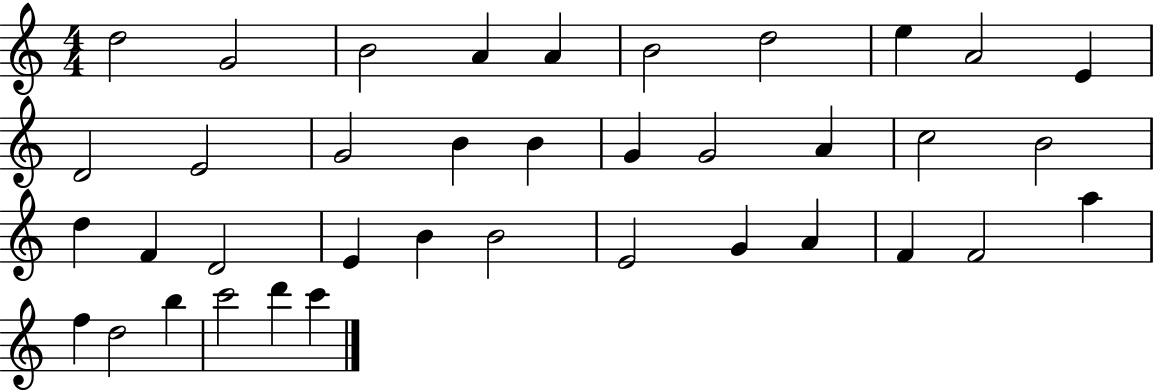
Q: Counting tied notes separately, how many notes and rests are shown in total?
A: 38